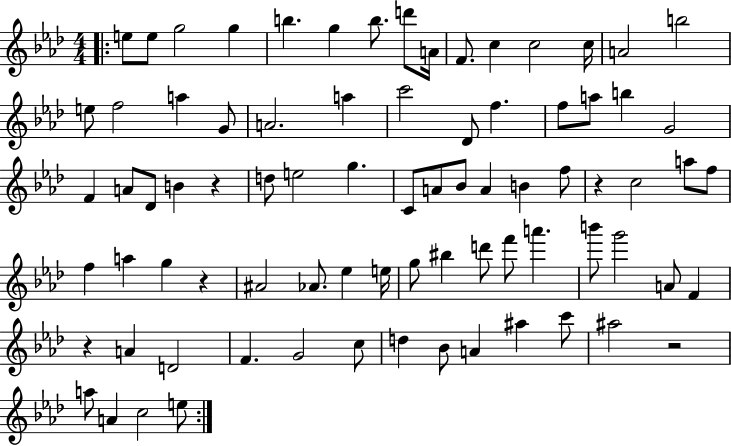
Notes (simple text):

E5/e E5/e G5/h G5/q B5/q. G5/q B5/e. D6/e A4/s F4/e. C5/q C5/h C5/s A4/h B5/h E5/e F5/h A5/q G4/e A4/h. A5/q C6/h Db4/e F5/q. F5/e A5/e B5/q G4/h F4/q A4/e Db4/e B4/q R/q D5/e E5/h G5/q. C4/e A4/e Bb4/e A4/q B4/q F5/e R/q C5/h A5/e F5/e F5/q A5/q G5/q R/q A#4/h Ab4/e. Eb5/q E5/s G5/e B#5/q D6/e F6/e A6/q. B6/e G6/h A4/e F4/q R/q A4/q D4/h F4/q. G4/h C5/e D5/q Bb4/e A4/q A#5/q C6/e A#5/h R/h A5/e A4/q C5/h E5/e